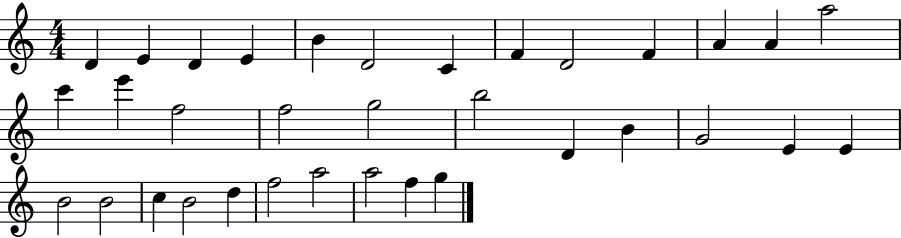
D4/q E4/q D4/q E4/q B4/q D4/h C4/q F4/q D4/h F4/q A4/q A4/q A5/h C6/q E6/q F5/h F5/h G5/h B5/h D4/q B4/q G4/h E4/q E4/q B4/h B4/h C5/q B4/h D5/q F5/h A5/h A5/h F5/q G5/q